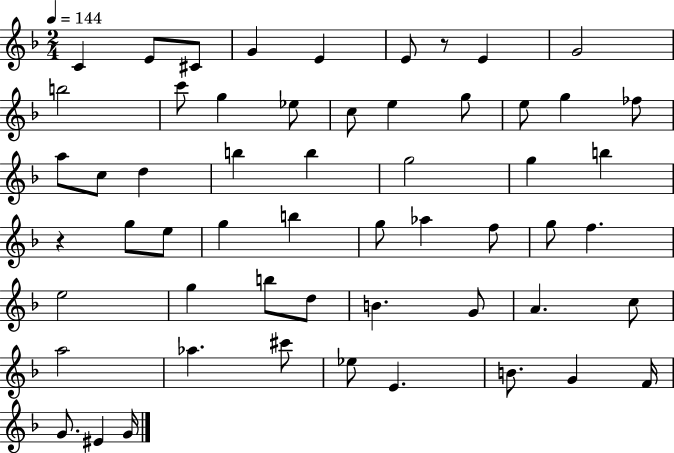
C4/q E4/e C#4/e G4/q E4/q E4/e R/e E4/q G4/h B5/h C6/e G5/q Eb5/e C5/e E5/q G5/e E5/e G5/q Fb5/e A5/e C5/e D5/q B5/q B5/q G5/h G5/q B5/q R/q G5/e E5/e G5/q B5/q G5/e Ab5/q F5/e G5/e F5/q. E5/h G5/q B5/e D5/e B4/q. G4/e A4/q. C5/e A5/h Ab5/q. C#6/e Eb5/e E4/q. B4/e. G4/q F4/s G4/e. E#4/q G4/s